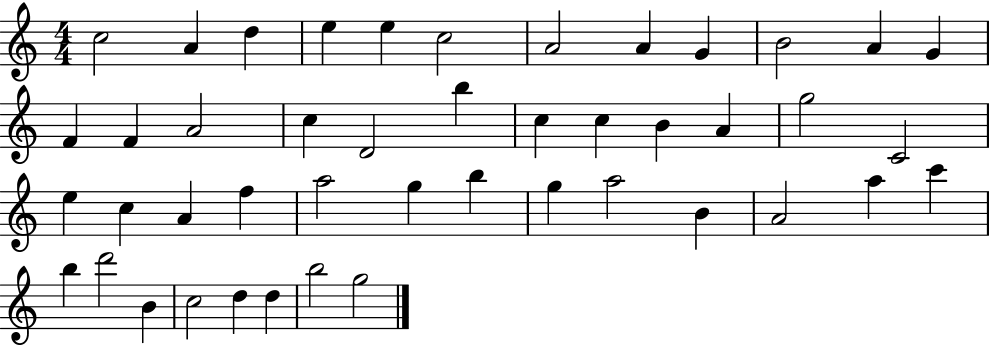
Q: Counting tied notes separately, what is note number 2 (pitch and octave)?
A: A4